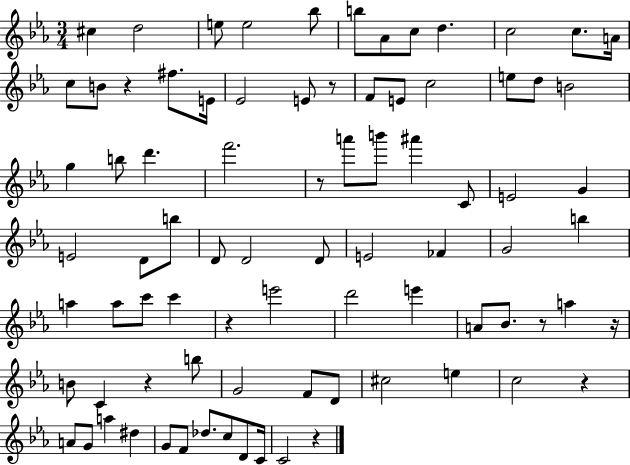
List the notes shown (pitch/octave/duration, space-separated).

C#5/q D5/h E5/e E5/h Bb5/e B5/e Ab4/e C5/e D5/q. C5/h C5/e. A4/s C5/e B4/e R/q F#5/e. E4/s Eb4/h E4/e R/e F4/e E4/e C5/h E5/e D5/e B4/h G5/q B5/e D6/q. F6/h. R/e A6/e B6/e A#6/q C4/e E4/h G4/q E4/h D4/e B5/e D4/e D4/h D4/e E4/h Fb4/q G4/h B5/q A5/q A5/e C6/e C6/q R/q E6/h D6/h E6/q A4/e Bb4/e. R/e A5/q R/s B4/e C4/q R/q B5/e G4/h F4/e D4/e C#5/h E5/q C5/h R/q A4/e G4/e A5/q D#5/q G4/e F4/e Db5/e. C5/e D4/e C4/s C4/h R/q